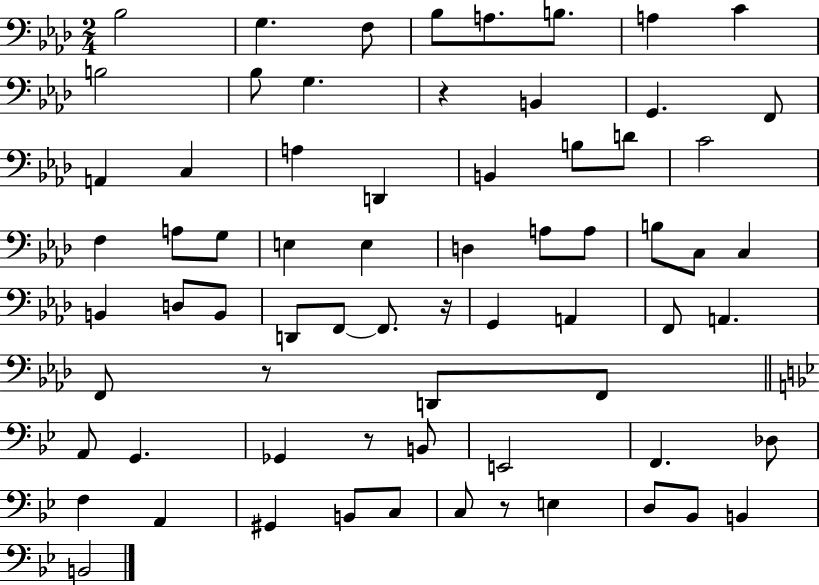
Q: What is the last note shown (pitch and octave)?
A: B2